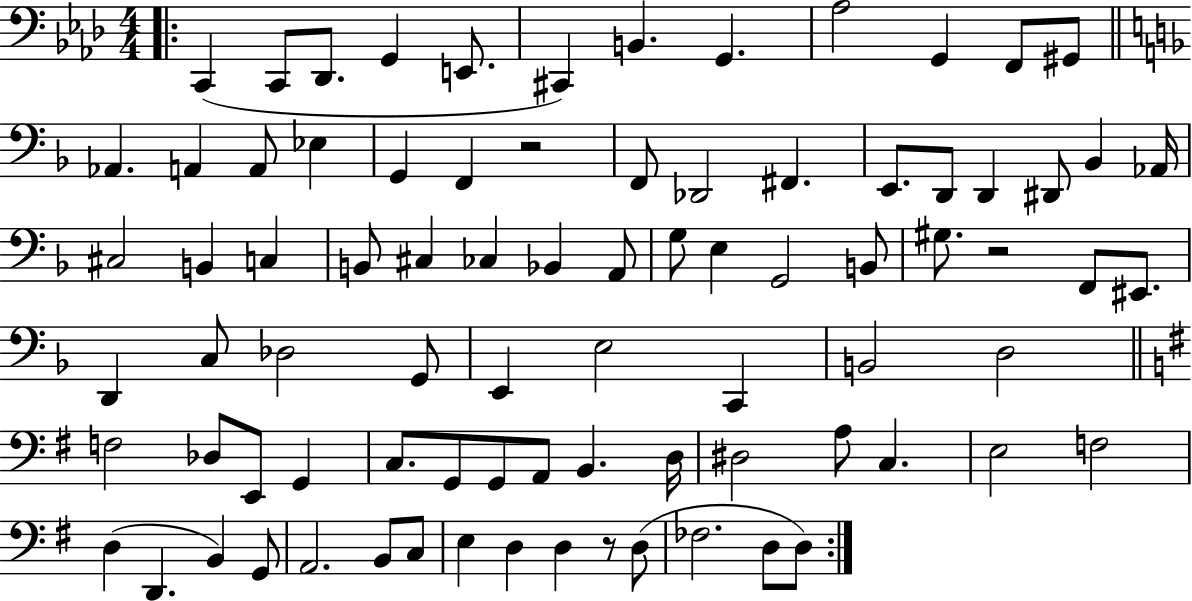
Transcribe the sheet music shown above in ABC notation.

X:1
T:
M:4/4
L:1/8
K:Ab clef=bass
|: (C,,2 C,, D,,3/2 G,,2 =E,,3/2 | ^C,,2) =B,,3 G,,3 | A,4 G,,2 F,, ^G,, ||
K:F clef=bass
_A,,3 =A,,2 =A,, _E,2 | G,,2 F,,2 z4 | F,, _D,,4 ^F,,3 | E,,3/2 D,, D,,2 ^D,, B,,2 _A,,/2 |
^C,4 =B,,2 =C,2 | =B,, ^C,2 _C,2 _B,,2 A,, | G, E,2 G,,4 =B,, | ^G,3/2 z4 F,, ^E,,3/2 |
D,,2 C, _D,4 G,, | E,,2 E,4 C,,2 | =B,,4 D,4 ||
K:G clef=bass
=F,4 _D, E,, G,,2 | C,3/2 G,, G,, A,, B,,3 D,/2 | ^D,4 A, C,3 | E,4 =F,4 |
(D,2 D,,3 B,,2) G,, | A,,6 B,, C, | E,2 D,2 D,2 z (D, | _F,6 D, D,) :|